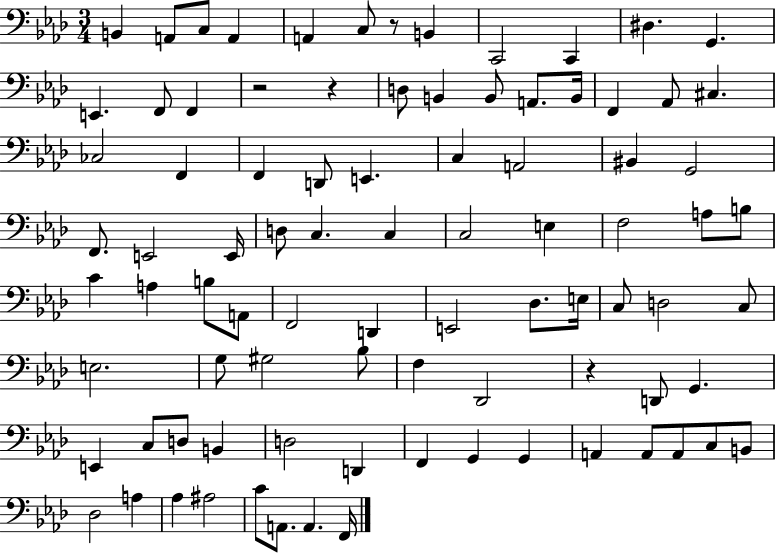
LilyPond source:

{
  \clef bass
  \numericTimeSignature
  \time 3/4
  \key aes \major
  b,4 a,8 c8 a,4 | a,4 c8 r8 b,4 | c,2 c,4 | dis4. g,4. | \break e,4. f,8 f,4 | r2 r4 | d8 b,4 b,8 a,8. b,16 | f,4 aes,8 cis4. | \break ces2 f,4 | f,4 d,8 e,4. | c4 a,2 | bis,4 g,2 | \break f,8. e,2 e,16 | d8 c4. c4 | c2 e4 | f2 a8 b8 | \break c'4 a4 b8 a,8 | f,2 d,4 | e,2 des8. e16 | c8 d2 c8 | \break e2. | g8 gis2 bes8 | f4 des,2 | r4 d,8 g,4. | \break e,4 c8 d8 b,4 | d2 d,4 | f,4 g,4 g,4 | a,4 a,8 a,8 c8 b,8 | \break des2 a4 | aes4 ais2 | c'8 a,8. a,4. f,16 | \bar "|."
}